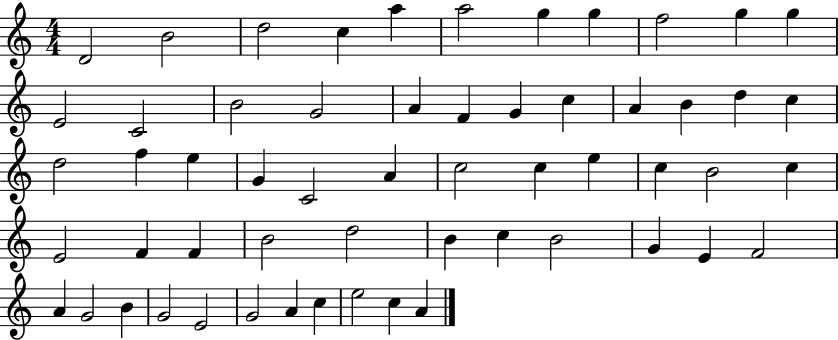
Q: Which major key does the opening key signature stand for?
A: C major